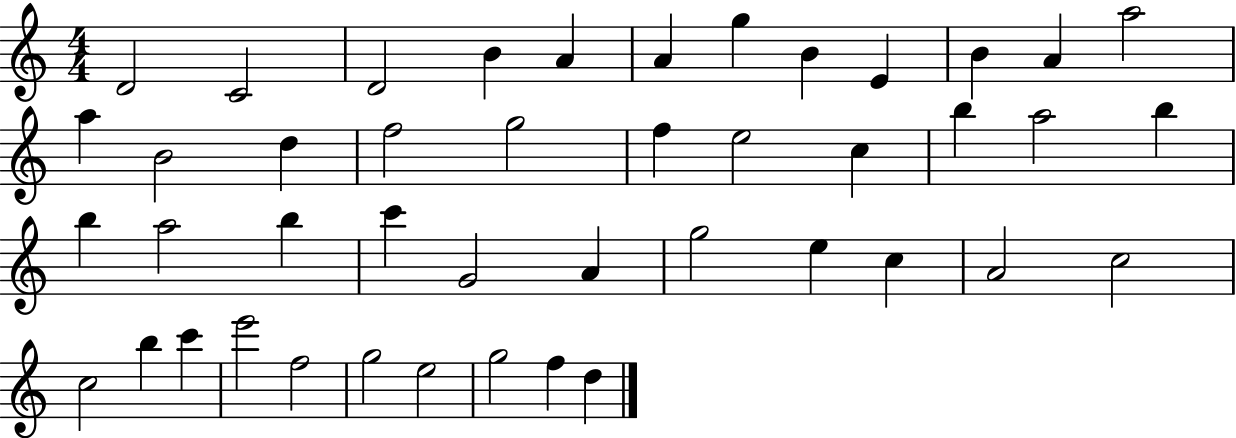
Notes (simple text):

D4/h C4/h D4/h B4/q A4/q A4/q G5/q B4/q E4/q B4/q A4/q A5/h A5/q B4/h D5/q F5/h G5/h F5/q E5/h C5/q B5/q A5/h B5/q B5/q A5/h B5/q C6/q G4/h A4/q G5/h E5/q C5/q A4/h C5/h C5/h B5/q C6/q E6/h F5/h G5/h E5/h G5/h F5/q D5/q